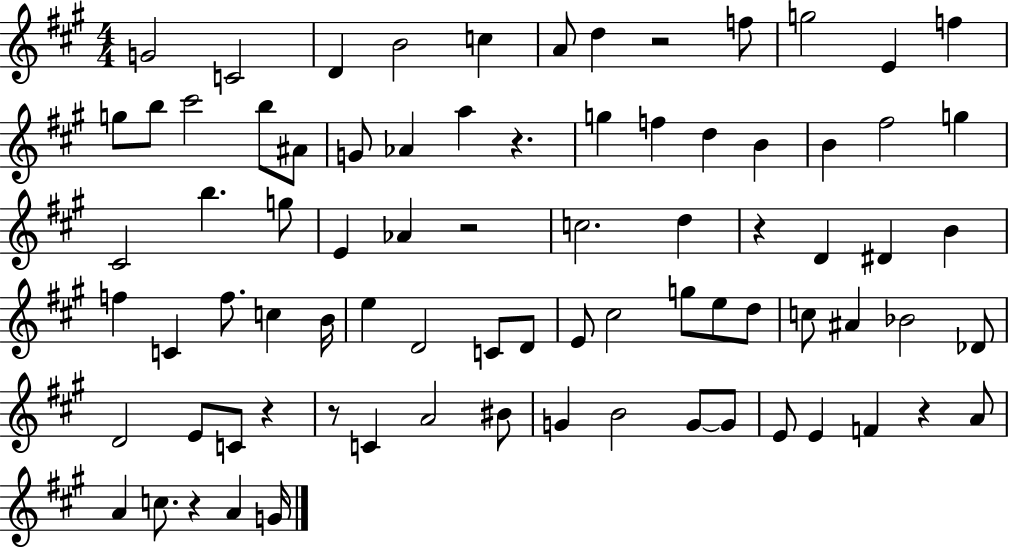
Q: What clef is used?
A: treble